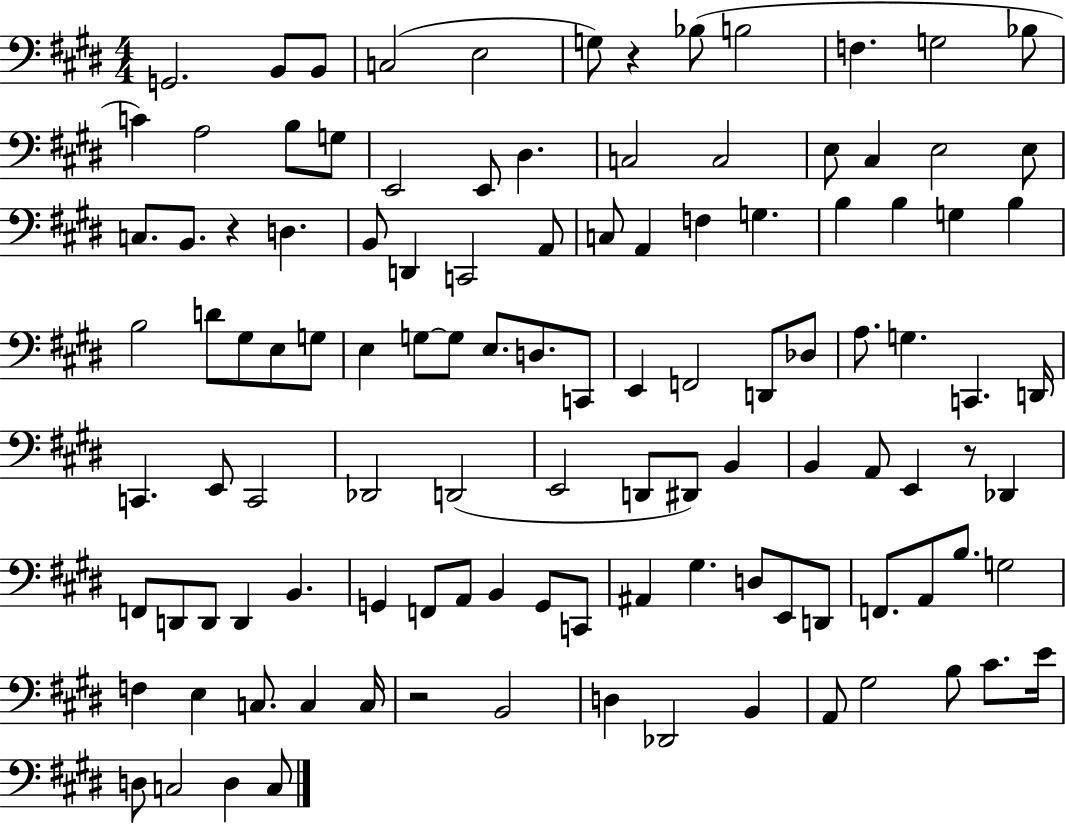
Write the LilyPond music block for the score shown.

{
  \clef bass
  \numericTimeSignature
  \time 4/4
  \key e \major
  g,2. b,8 b,8 | c2( e2 | g8) r4 bes8( b2 | f4. g2 bes8 | \break c'4) a2 b8 g8 | e,2 e,8 dis4. | c2 c2 | e8 cis4 e2 e8 | \break c8. b,8. r4 d4. | b,8 d,4 c,2 a,8 | c8 a,4 f4 g4. | b4 b4 g4 b4 | \break b2 d'8 gis8 e8 g8 | e4 g8~ g8 e8. d8. c,8 | e,4 f,2 d,8 des8 | a8. g4. c,4. d,16 | \break c,4. e,8 c,2 | des,2 d,2( | e,2 d,8 dis,8) b,4 | b,4 a,8 e,4 r8 des,4 | \break f,8 d,8 d,8 d,4 b,4. | g,4 f,8 a,8 b,4 g,8 c,8 | ais,4 gis4. d8 e,8 d,8 | f,8. a,8 b8. g2 | \break f4 e4 c8. c4 c16 | r2 b,2 | d4 des,2 b,4 | a,8 gis2 b8 cis'8. e'16 | \break d8 c2 d4 c8 | \bar "|."
}